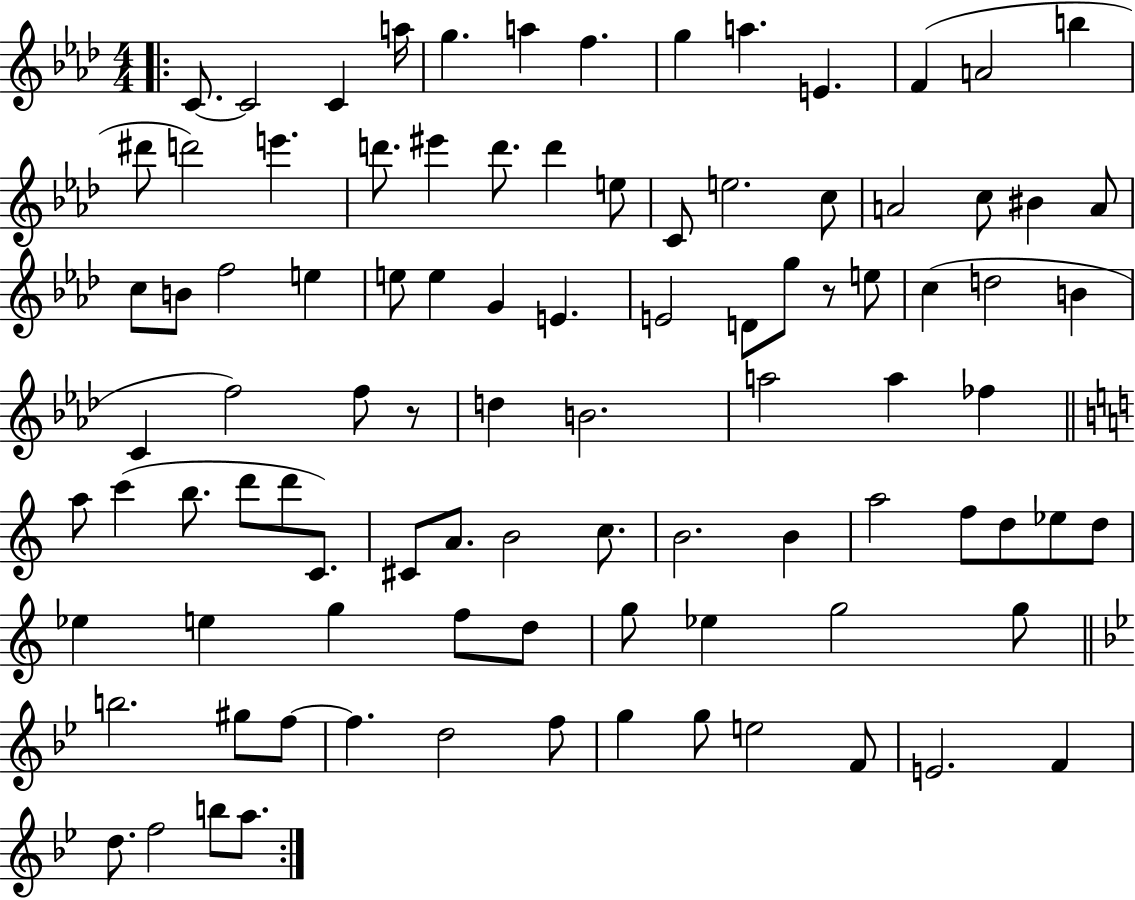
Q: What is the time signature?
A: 4/4